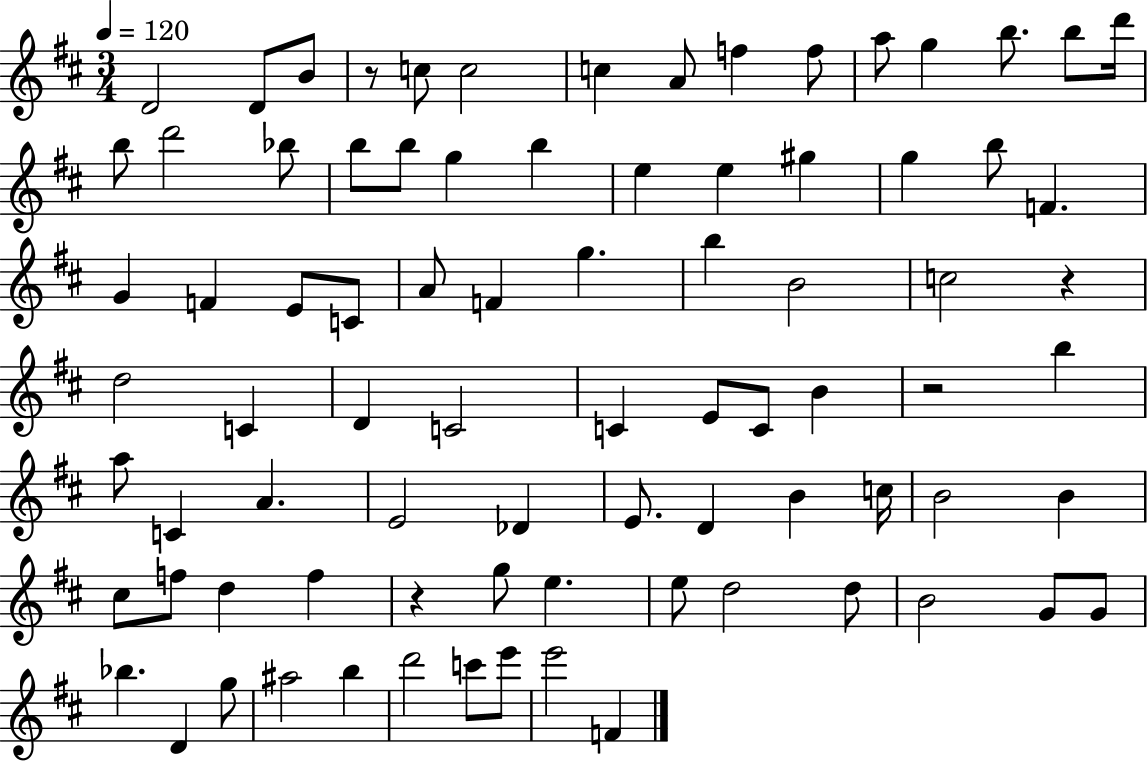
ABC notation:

X:1
T:
M:3/4
L:1/8
Q:1/4=120
K:D
D4 D B | z =c =c4 | =c2 A =f2 =f | a g2 b3/2 b d'/2 |
b d'4 _b | b b g2 b2 | e2 e2 ^g2 | g2 b =F3 |
G2 =F2 E =C | A =F2 g3 | b2 B4 | =c4 z2 |
d4 =C2 | D2 =C4 | =C2 E =C B2 | z4 b2 |
a =C2 A3 | E4 _D2 | E3/2 D2 B2 =c/2 | B4 B2 |
c =f d2 =f2 | z2 g e3 | e d4 d | B4 G G |
_b3 D2 g | ^a4 b2 | d'4 =c' e' | e'4 =F2 |]